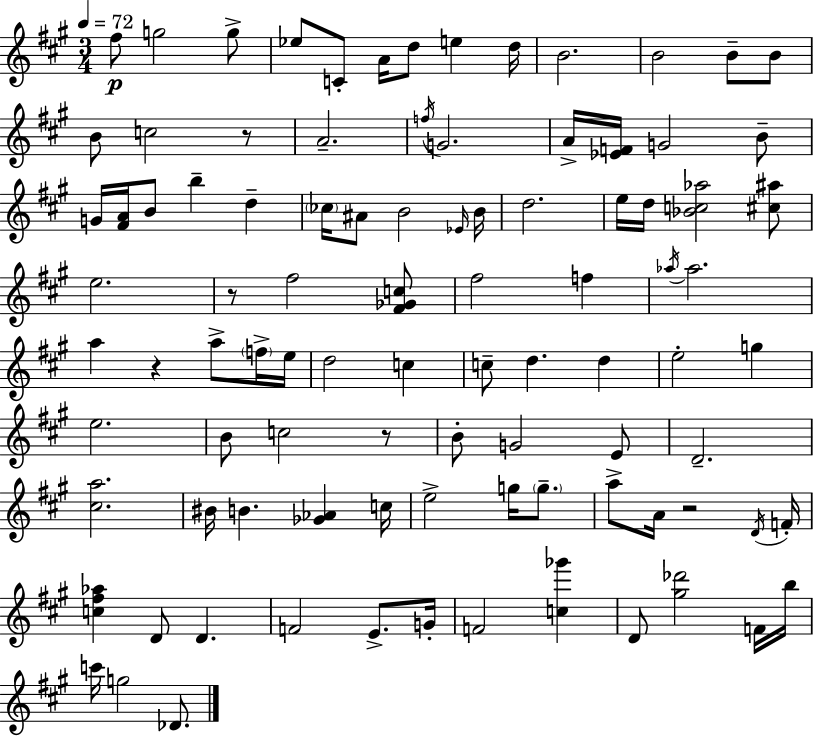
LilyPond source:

{
  \clef treble
  \numericTimeSignature
  \time 3/4
  \key a \major
  \tempo 4 = 72
  fis''8\p g''2 g''8-> | ees''8 c'8-. a'16 d''8 e''4 d''16 | b'2. | b'2 b'8-- b'8 | \break b'8 c''2 r8 | a'2.-- | \acciaccatura { f''16 } g'2. | a'16-> <ees' f'>16 g'2 b'8-- | \break g'16 <fis' a'>16 b'8 b''4-- d''4-- | \parenthesize ces''16 ais'8 b'2 \grace { ees'16 } b'16 | d''2. | e''16 d''16 <bes' c'' aes''>2 <cis'' ais''>8 | \break e''2. | r8 fis''2 <fis' ges' c''>8 | fis''2 f''4 | \acciaccatura { aes''16 } aes''2. | \break a''4 r4 a''8-> \parenthesize f''16-> e''16 | d''2 c''4 | c''8-- d''4. d''4 | e''2-. g''4 | \break e''2. | b'8 c''2 r8 | b'8-. g'2 e'8 | d'2.-- | \break <cis'' a''>2. | bis'16 b'4. <ges' aes'>4 c''16 | e''2-> g''16 \parenthesize g''8.-- | a''8-> a'16 r2 \acciaccatura { d'16 } f'16-. | \break <c'' fis'' aes''>4 d'8 d'4. | f'2 e'8.-> g'16-. | f'2 <c'' ges'''>4 | d'8 <gis'' des'''>2 f'16 b''16 | \break c'''16 g''2 des'8. | \bar "|."
}